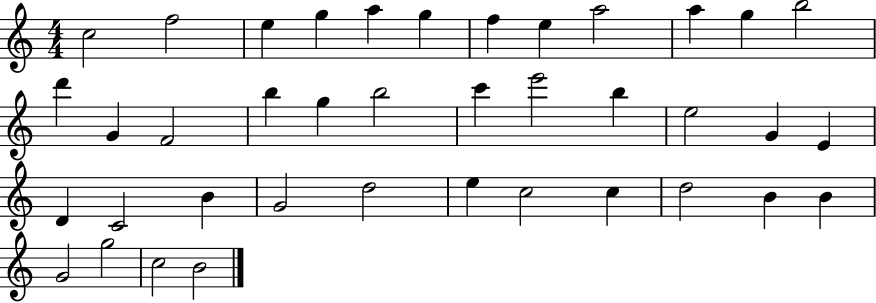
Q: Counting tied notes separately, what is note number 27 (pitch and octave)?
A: B4